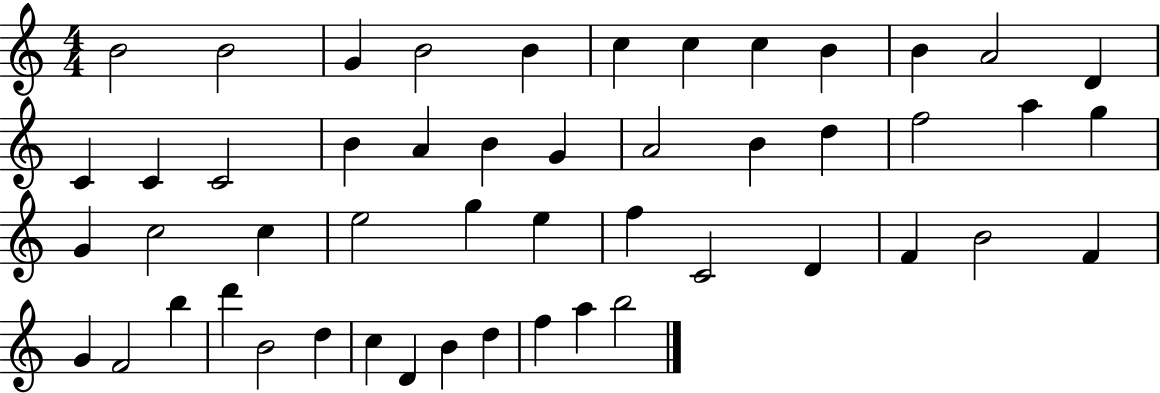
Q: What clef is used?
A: treble